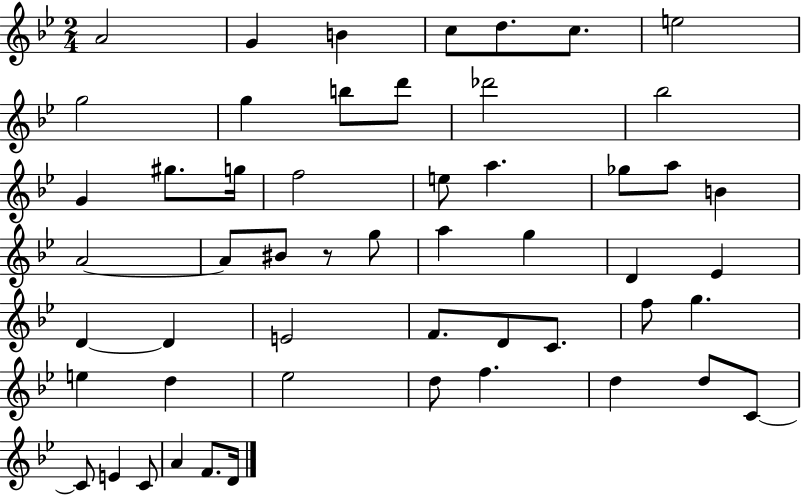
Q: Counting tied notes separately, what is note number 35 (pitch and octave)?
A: D4